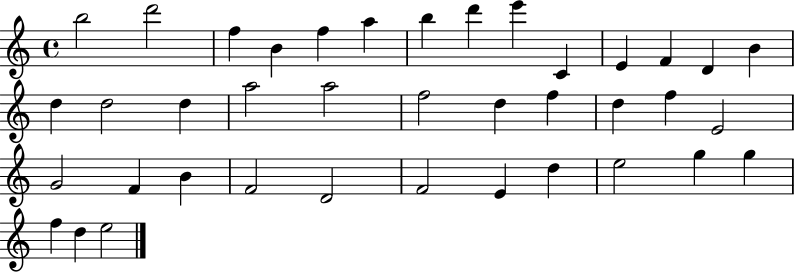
B5/h D6/h F5/q B4/q F5/q A5/q B5/q D6/q E6/q C4/q E4/q F4/q D4/q B4/q D5/q D5/h D5/q A5/h A5/h F5/h D5/q F5/q D5/q F5/q E4/h G4/h F4/q B4/q F4/h D4/h F4/h E4/q D5/q E5/h G5/q G5/q F5/q D5/q E5/h